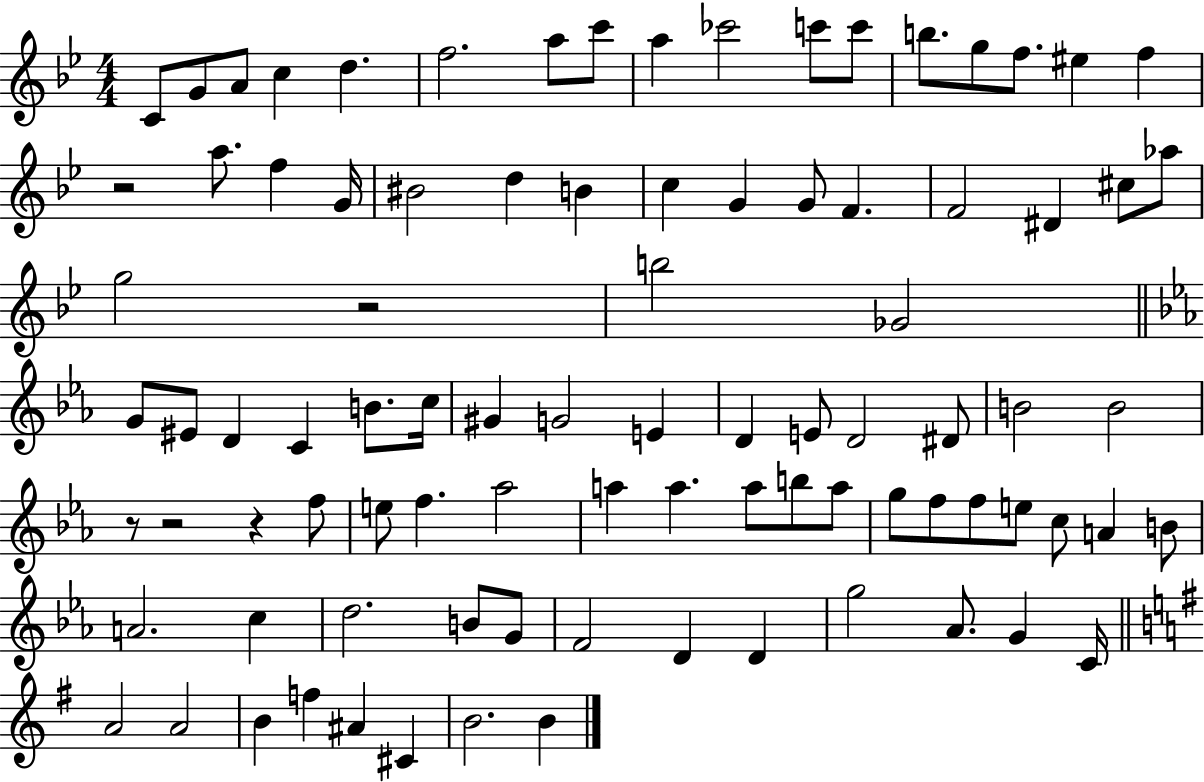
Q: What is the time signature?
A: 4/4